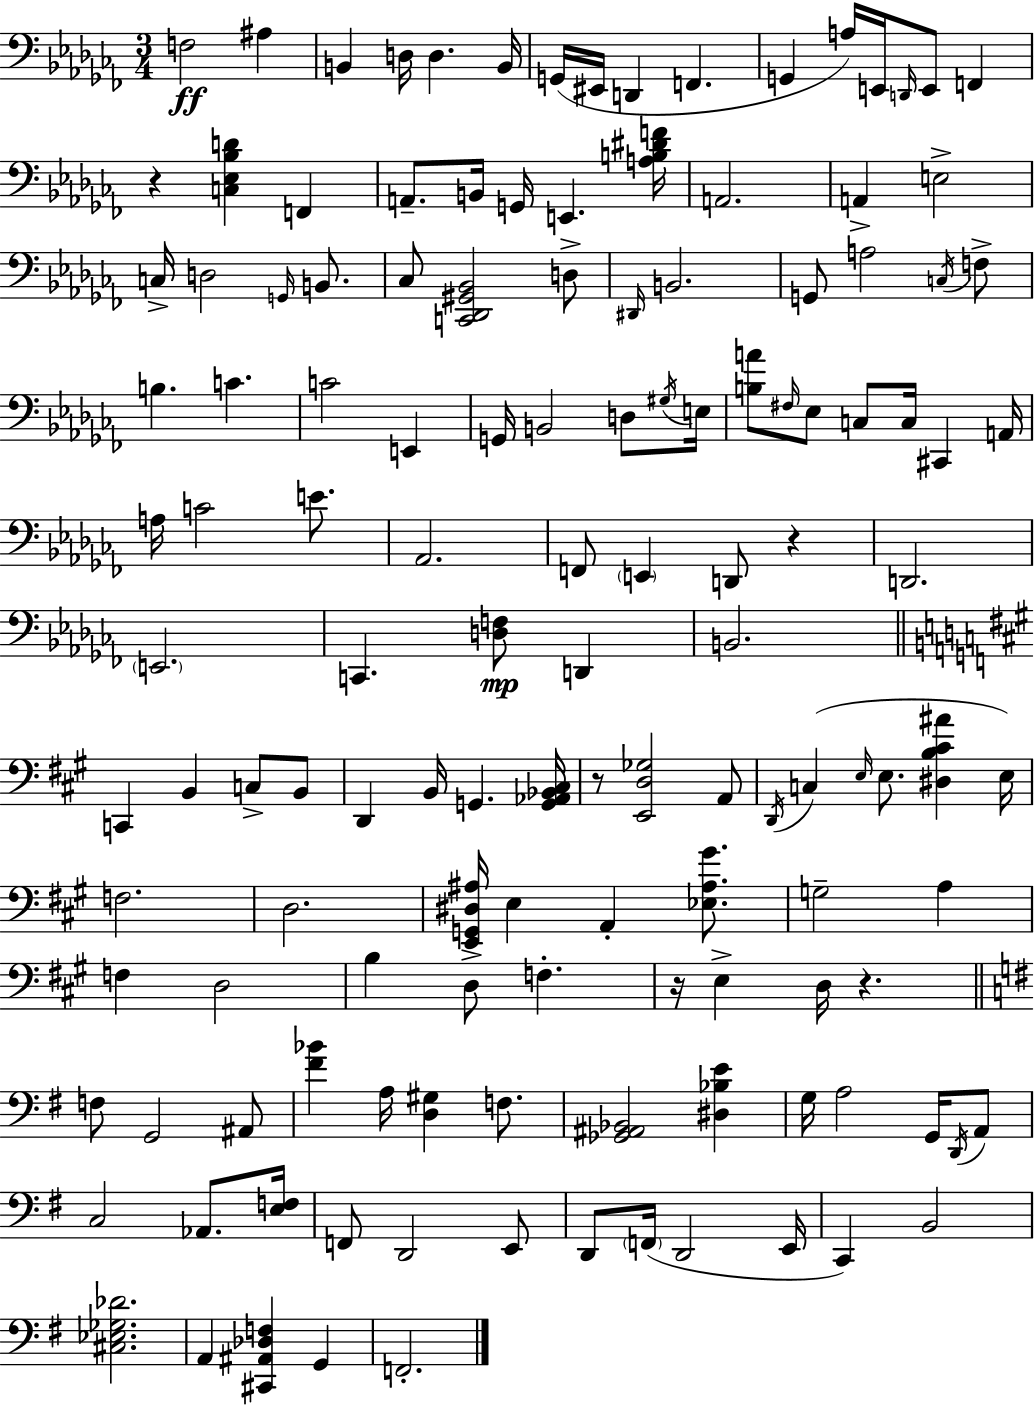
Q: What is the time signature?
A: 3/4